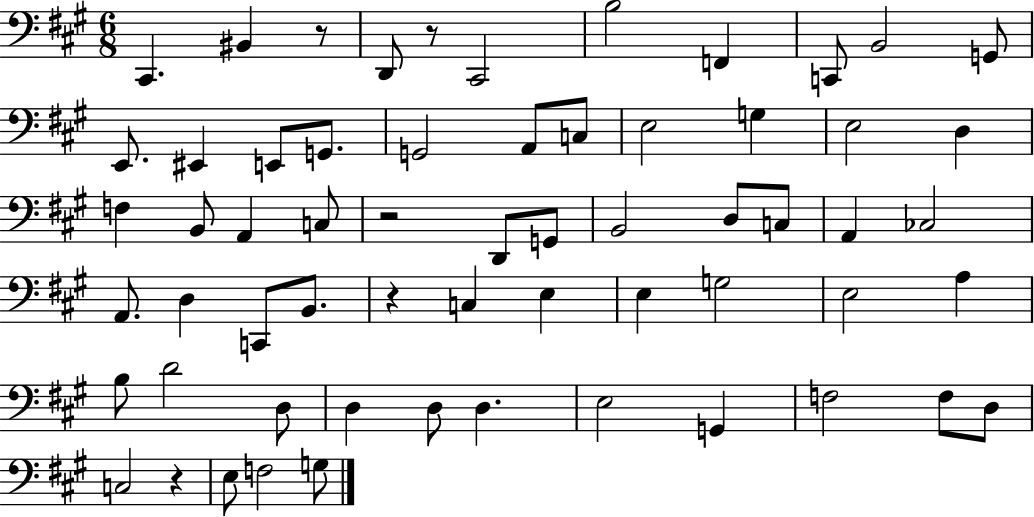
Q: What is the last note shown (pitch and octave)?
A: G3